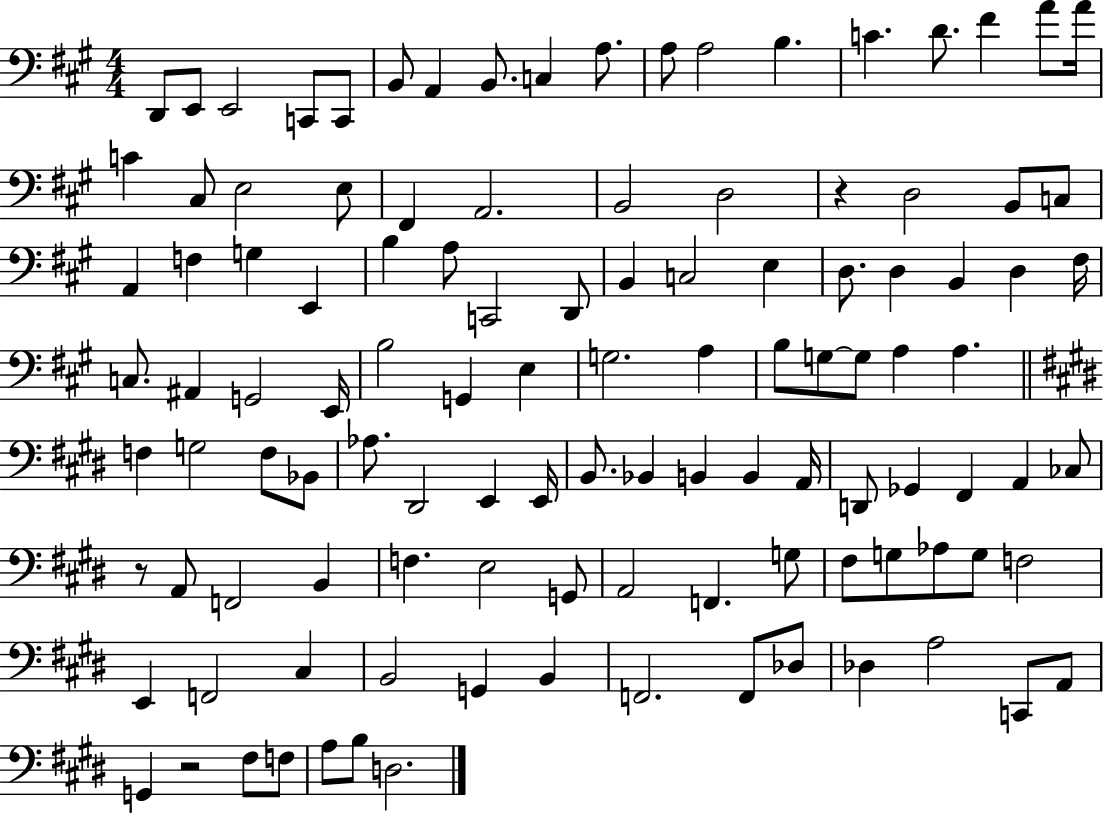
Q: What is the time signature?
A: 4/4